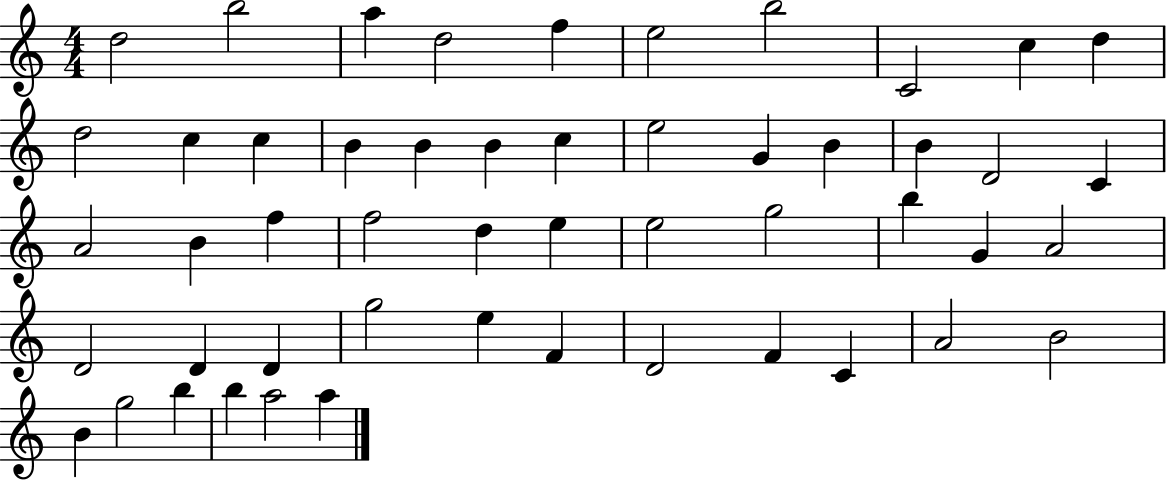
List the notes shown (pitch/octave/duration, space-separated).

D5/h B5/h A5/q D5/h F5/q E5/h B5/h C4/h C5/q D5/q D5/h C5/q C5/q B4/q B4/q B4/q C5/q E5/h G4/q B4/q B4/q D4/h C4/q A4/h B4/q F5/q F5/h D5/q E5/q E5/h G5/h B5/q G4/q A4/h D4/h D4/q D4/q G5/h E5/q F4/q D4/h F4/q C4/q A4/h B4/h B4/q G5/h B5/q B5/q A5/h A5/q